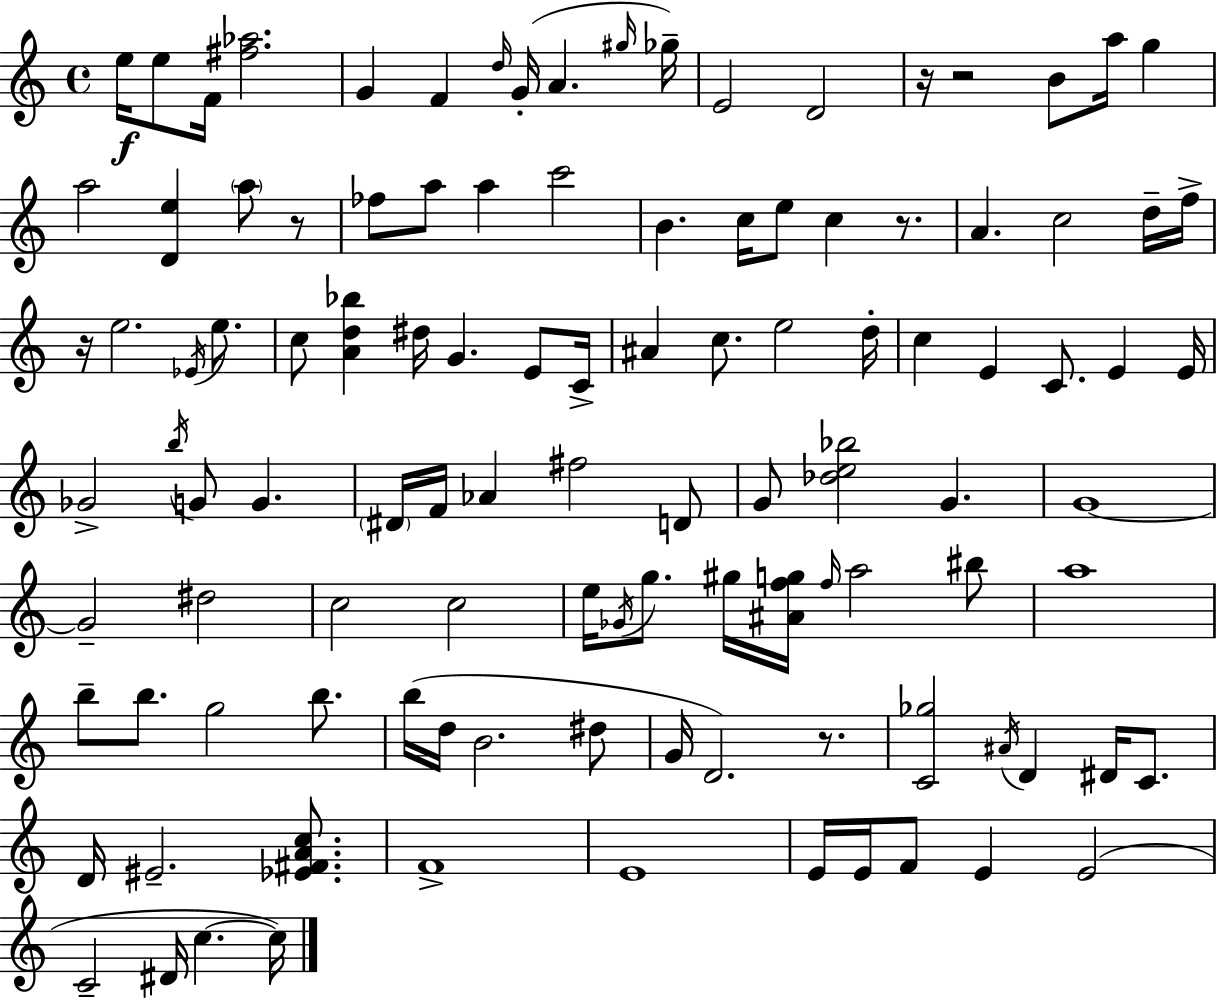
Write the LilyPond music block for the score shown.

{
  \clef treble
  \time 4/4
  \defaultTimeSignature
  \key a \minor
  e''16\f e''8 f'16 <fis'' aes''>2. | g'4 f'4 \grace { d''16 }( g'16-. a'4. \grace { gis''16 }) ges''16-- | e'2 d'2 | r16 r2 b'8 a''16 g''4 | \break a''2 <d' e''>4 \parenthesize a''8 r8 | fes''8 a''8 a''4 c'''2 | b'4. c''16 e''8 c''4 r8. | a'4. c''2 d''16-- f''16-> | \break r16 e''2. \acciaccatura { ees'16 } e''8. | c''8 <a' d'' bes''>4 dis''16 g'4. e'8 c'16-> | ais'4 c''8. e''2 d''16-. | c''4 e'4 c'8. e'4 e'16 | \break ges'2-> \acciaccatura { b''16 } g'8 g'4. | \parenthesize dis'16 f'16 aes'4 fis''2 d'8 | g'8 <des'' e'' bes''>2 g'4. | g'1~ | \break g'2-- dis''2 | c''2 c''2 | e''16 \acciaccatura { ges'16 } g''8. gis''16 <ais' f'' g''>16 \grace { f''16 } a''2 bis''8 | a''1 | \break b''8-- b''8. g''2 b''8. | b''16( d''16 b'2. dis''8 | g'16 d'2.) r8. | <c' ges''>2 \acciaccatura { ais'16 } d'4 dis'16 c'8. | \break d'16 eis'2.-- <ees' fis' a' c''>8. | f'1-> | e'1 | e'16 e'16 f'8 e'4 e'2( | \break c'2-- dis'16 c''4.~ c''16) | \bar "|."
}